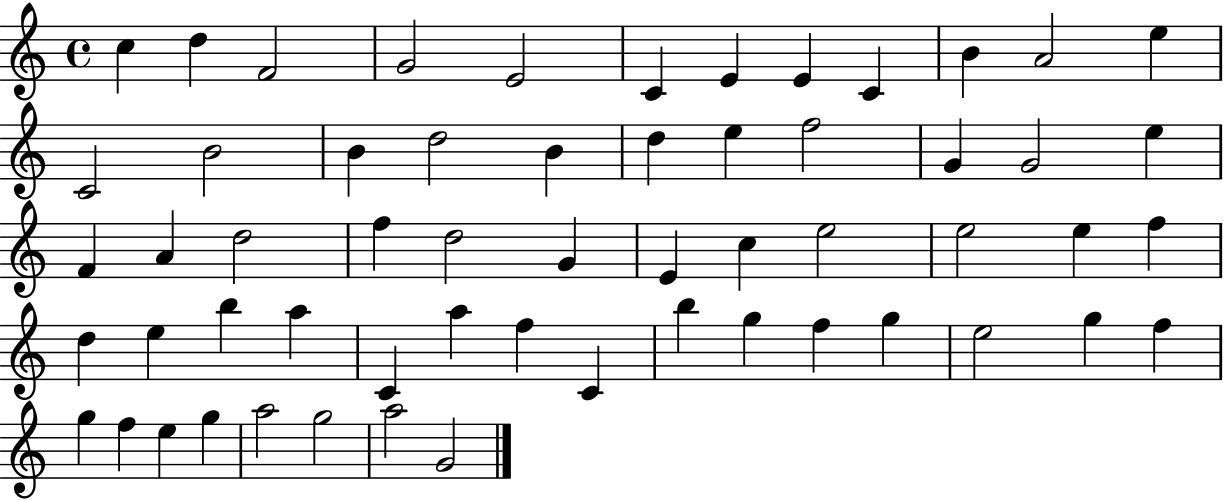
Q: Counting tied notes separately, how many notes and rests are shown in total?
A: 58